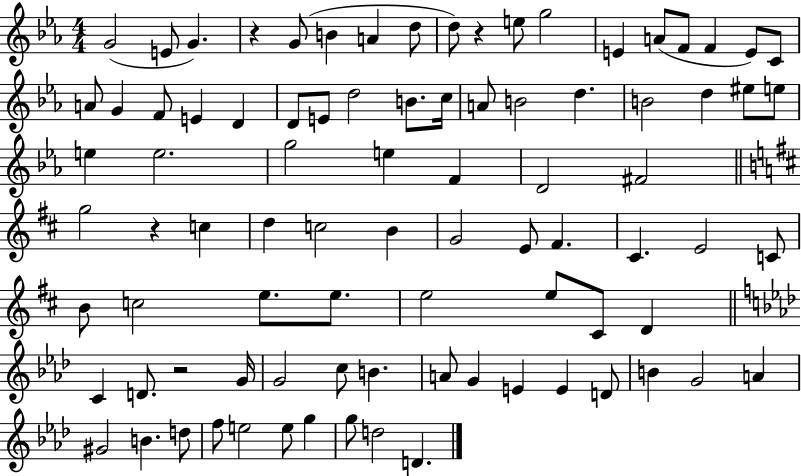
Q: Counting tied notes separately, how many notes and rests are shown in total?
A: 87